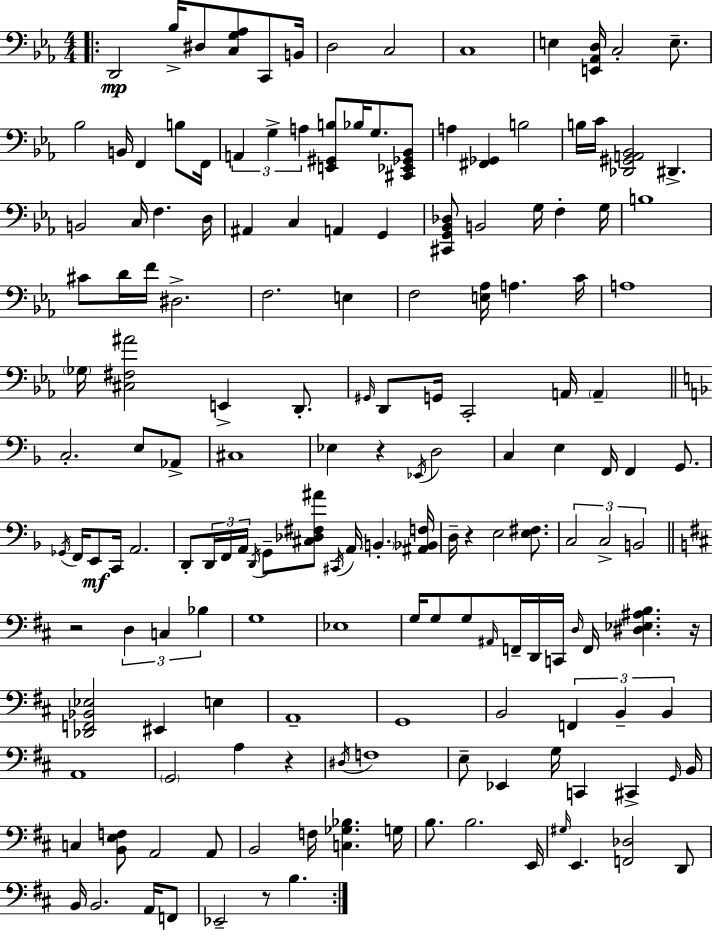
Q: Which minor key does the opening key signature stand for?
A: C minor